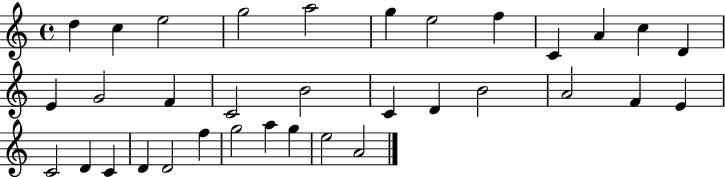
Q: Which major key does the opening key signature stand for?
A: C major